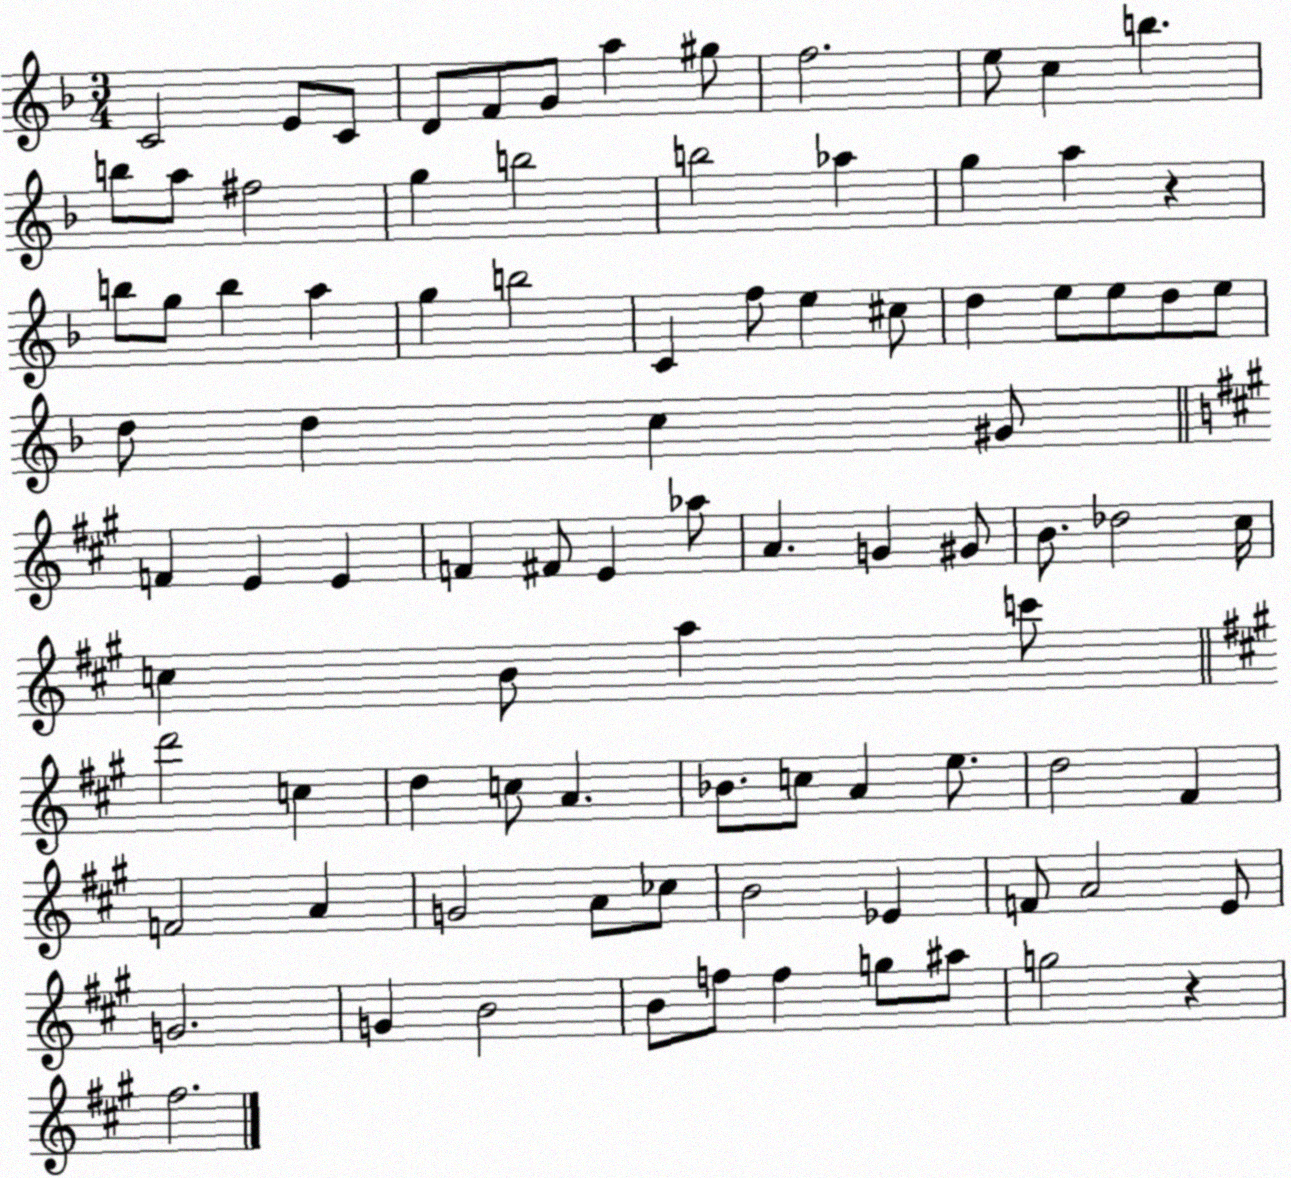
X:1
T:
M:3/4
L:1/8
K:F
C4 E C | D F G a2 ^g | f6 | e c2 =b3 |
=b a ^f4 | g2 =b4 | =b4 _a2 | g2 a2 z2 |
=b g =b2 a2 | g2 =b4 | C2 f e2 ^c | d2 e e d e |
d d2 c2 ^G ||
K:A
=F2 E2 E2 | =F2 ^F E2 _a | A3 =G2 ^G | B3/2 _d4 c/2 |
=c2 B a2 =c' ||
K:A
d'4 =c2 | d2 =c A3 | _B3/2 =c A2 e3/2 | d4 F2 |
=F4 A2 | =G4 A _c | B4 _E2 | =F A4 E |
=G6 | =G2 B4 | B =f =f2 =g ^a | =g4 z2 |
f6 |]